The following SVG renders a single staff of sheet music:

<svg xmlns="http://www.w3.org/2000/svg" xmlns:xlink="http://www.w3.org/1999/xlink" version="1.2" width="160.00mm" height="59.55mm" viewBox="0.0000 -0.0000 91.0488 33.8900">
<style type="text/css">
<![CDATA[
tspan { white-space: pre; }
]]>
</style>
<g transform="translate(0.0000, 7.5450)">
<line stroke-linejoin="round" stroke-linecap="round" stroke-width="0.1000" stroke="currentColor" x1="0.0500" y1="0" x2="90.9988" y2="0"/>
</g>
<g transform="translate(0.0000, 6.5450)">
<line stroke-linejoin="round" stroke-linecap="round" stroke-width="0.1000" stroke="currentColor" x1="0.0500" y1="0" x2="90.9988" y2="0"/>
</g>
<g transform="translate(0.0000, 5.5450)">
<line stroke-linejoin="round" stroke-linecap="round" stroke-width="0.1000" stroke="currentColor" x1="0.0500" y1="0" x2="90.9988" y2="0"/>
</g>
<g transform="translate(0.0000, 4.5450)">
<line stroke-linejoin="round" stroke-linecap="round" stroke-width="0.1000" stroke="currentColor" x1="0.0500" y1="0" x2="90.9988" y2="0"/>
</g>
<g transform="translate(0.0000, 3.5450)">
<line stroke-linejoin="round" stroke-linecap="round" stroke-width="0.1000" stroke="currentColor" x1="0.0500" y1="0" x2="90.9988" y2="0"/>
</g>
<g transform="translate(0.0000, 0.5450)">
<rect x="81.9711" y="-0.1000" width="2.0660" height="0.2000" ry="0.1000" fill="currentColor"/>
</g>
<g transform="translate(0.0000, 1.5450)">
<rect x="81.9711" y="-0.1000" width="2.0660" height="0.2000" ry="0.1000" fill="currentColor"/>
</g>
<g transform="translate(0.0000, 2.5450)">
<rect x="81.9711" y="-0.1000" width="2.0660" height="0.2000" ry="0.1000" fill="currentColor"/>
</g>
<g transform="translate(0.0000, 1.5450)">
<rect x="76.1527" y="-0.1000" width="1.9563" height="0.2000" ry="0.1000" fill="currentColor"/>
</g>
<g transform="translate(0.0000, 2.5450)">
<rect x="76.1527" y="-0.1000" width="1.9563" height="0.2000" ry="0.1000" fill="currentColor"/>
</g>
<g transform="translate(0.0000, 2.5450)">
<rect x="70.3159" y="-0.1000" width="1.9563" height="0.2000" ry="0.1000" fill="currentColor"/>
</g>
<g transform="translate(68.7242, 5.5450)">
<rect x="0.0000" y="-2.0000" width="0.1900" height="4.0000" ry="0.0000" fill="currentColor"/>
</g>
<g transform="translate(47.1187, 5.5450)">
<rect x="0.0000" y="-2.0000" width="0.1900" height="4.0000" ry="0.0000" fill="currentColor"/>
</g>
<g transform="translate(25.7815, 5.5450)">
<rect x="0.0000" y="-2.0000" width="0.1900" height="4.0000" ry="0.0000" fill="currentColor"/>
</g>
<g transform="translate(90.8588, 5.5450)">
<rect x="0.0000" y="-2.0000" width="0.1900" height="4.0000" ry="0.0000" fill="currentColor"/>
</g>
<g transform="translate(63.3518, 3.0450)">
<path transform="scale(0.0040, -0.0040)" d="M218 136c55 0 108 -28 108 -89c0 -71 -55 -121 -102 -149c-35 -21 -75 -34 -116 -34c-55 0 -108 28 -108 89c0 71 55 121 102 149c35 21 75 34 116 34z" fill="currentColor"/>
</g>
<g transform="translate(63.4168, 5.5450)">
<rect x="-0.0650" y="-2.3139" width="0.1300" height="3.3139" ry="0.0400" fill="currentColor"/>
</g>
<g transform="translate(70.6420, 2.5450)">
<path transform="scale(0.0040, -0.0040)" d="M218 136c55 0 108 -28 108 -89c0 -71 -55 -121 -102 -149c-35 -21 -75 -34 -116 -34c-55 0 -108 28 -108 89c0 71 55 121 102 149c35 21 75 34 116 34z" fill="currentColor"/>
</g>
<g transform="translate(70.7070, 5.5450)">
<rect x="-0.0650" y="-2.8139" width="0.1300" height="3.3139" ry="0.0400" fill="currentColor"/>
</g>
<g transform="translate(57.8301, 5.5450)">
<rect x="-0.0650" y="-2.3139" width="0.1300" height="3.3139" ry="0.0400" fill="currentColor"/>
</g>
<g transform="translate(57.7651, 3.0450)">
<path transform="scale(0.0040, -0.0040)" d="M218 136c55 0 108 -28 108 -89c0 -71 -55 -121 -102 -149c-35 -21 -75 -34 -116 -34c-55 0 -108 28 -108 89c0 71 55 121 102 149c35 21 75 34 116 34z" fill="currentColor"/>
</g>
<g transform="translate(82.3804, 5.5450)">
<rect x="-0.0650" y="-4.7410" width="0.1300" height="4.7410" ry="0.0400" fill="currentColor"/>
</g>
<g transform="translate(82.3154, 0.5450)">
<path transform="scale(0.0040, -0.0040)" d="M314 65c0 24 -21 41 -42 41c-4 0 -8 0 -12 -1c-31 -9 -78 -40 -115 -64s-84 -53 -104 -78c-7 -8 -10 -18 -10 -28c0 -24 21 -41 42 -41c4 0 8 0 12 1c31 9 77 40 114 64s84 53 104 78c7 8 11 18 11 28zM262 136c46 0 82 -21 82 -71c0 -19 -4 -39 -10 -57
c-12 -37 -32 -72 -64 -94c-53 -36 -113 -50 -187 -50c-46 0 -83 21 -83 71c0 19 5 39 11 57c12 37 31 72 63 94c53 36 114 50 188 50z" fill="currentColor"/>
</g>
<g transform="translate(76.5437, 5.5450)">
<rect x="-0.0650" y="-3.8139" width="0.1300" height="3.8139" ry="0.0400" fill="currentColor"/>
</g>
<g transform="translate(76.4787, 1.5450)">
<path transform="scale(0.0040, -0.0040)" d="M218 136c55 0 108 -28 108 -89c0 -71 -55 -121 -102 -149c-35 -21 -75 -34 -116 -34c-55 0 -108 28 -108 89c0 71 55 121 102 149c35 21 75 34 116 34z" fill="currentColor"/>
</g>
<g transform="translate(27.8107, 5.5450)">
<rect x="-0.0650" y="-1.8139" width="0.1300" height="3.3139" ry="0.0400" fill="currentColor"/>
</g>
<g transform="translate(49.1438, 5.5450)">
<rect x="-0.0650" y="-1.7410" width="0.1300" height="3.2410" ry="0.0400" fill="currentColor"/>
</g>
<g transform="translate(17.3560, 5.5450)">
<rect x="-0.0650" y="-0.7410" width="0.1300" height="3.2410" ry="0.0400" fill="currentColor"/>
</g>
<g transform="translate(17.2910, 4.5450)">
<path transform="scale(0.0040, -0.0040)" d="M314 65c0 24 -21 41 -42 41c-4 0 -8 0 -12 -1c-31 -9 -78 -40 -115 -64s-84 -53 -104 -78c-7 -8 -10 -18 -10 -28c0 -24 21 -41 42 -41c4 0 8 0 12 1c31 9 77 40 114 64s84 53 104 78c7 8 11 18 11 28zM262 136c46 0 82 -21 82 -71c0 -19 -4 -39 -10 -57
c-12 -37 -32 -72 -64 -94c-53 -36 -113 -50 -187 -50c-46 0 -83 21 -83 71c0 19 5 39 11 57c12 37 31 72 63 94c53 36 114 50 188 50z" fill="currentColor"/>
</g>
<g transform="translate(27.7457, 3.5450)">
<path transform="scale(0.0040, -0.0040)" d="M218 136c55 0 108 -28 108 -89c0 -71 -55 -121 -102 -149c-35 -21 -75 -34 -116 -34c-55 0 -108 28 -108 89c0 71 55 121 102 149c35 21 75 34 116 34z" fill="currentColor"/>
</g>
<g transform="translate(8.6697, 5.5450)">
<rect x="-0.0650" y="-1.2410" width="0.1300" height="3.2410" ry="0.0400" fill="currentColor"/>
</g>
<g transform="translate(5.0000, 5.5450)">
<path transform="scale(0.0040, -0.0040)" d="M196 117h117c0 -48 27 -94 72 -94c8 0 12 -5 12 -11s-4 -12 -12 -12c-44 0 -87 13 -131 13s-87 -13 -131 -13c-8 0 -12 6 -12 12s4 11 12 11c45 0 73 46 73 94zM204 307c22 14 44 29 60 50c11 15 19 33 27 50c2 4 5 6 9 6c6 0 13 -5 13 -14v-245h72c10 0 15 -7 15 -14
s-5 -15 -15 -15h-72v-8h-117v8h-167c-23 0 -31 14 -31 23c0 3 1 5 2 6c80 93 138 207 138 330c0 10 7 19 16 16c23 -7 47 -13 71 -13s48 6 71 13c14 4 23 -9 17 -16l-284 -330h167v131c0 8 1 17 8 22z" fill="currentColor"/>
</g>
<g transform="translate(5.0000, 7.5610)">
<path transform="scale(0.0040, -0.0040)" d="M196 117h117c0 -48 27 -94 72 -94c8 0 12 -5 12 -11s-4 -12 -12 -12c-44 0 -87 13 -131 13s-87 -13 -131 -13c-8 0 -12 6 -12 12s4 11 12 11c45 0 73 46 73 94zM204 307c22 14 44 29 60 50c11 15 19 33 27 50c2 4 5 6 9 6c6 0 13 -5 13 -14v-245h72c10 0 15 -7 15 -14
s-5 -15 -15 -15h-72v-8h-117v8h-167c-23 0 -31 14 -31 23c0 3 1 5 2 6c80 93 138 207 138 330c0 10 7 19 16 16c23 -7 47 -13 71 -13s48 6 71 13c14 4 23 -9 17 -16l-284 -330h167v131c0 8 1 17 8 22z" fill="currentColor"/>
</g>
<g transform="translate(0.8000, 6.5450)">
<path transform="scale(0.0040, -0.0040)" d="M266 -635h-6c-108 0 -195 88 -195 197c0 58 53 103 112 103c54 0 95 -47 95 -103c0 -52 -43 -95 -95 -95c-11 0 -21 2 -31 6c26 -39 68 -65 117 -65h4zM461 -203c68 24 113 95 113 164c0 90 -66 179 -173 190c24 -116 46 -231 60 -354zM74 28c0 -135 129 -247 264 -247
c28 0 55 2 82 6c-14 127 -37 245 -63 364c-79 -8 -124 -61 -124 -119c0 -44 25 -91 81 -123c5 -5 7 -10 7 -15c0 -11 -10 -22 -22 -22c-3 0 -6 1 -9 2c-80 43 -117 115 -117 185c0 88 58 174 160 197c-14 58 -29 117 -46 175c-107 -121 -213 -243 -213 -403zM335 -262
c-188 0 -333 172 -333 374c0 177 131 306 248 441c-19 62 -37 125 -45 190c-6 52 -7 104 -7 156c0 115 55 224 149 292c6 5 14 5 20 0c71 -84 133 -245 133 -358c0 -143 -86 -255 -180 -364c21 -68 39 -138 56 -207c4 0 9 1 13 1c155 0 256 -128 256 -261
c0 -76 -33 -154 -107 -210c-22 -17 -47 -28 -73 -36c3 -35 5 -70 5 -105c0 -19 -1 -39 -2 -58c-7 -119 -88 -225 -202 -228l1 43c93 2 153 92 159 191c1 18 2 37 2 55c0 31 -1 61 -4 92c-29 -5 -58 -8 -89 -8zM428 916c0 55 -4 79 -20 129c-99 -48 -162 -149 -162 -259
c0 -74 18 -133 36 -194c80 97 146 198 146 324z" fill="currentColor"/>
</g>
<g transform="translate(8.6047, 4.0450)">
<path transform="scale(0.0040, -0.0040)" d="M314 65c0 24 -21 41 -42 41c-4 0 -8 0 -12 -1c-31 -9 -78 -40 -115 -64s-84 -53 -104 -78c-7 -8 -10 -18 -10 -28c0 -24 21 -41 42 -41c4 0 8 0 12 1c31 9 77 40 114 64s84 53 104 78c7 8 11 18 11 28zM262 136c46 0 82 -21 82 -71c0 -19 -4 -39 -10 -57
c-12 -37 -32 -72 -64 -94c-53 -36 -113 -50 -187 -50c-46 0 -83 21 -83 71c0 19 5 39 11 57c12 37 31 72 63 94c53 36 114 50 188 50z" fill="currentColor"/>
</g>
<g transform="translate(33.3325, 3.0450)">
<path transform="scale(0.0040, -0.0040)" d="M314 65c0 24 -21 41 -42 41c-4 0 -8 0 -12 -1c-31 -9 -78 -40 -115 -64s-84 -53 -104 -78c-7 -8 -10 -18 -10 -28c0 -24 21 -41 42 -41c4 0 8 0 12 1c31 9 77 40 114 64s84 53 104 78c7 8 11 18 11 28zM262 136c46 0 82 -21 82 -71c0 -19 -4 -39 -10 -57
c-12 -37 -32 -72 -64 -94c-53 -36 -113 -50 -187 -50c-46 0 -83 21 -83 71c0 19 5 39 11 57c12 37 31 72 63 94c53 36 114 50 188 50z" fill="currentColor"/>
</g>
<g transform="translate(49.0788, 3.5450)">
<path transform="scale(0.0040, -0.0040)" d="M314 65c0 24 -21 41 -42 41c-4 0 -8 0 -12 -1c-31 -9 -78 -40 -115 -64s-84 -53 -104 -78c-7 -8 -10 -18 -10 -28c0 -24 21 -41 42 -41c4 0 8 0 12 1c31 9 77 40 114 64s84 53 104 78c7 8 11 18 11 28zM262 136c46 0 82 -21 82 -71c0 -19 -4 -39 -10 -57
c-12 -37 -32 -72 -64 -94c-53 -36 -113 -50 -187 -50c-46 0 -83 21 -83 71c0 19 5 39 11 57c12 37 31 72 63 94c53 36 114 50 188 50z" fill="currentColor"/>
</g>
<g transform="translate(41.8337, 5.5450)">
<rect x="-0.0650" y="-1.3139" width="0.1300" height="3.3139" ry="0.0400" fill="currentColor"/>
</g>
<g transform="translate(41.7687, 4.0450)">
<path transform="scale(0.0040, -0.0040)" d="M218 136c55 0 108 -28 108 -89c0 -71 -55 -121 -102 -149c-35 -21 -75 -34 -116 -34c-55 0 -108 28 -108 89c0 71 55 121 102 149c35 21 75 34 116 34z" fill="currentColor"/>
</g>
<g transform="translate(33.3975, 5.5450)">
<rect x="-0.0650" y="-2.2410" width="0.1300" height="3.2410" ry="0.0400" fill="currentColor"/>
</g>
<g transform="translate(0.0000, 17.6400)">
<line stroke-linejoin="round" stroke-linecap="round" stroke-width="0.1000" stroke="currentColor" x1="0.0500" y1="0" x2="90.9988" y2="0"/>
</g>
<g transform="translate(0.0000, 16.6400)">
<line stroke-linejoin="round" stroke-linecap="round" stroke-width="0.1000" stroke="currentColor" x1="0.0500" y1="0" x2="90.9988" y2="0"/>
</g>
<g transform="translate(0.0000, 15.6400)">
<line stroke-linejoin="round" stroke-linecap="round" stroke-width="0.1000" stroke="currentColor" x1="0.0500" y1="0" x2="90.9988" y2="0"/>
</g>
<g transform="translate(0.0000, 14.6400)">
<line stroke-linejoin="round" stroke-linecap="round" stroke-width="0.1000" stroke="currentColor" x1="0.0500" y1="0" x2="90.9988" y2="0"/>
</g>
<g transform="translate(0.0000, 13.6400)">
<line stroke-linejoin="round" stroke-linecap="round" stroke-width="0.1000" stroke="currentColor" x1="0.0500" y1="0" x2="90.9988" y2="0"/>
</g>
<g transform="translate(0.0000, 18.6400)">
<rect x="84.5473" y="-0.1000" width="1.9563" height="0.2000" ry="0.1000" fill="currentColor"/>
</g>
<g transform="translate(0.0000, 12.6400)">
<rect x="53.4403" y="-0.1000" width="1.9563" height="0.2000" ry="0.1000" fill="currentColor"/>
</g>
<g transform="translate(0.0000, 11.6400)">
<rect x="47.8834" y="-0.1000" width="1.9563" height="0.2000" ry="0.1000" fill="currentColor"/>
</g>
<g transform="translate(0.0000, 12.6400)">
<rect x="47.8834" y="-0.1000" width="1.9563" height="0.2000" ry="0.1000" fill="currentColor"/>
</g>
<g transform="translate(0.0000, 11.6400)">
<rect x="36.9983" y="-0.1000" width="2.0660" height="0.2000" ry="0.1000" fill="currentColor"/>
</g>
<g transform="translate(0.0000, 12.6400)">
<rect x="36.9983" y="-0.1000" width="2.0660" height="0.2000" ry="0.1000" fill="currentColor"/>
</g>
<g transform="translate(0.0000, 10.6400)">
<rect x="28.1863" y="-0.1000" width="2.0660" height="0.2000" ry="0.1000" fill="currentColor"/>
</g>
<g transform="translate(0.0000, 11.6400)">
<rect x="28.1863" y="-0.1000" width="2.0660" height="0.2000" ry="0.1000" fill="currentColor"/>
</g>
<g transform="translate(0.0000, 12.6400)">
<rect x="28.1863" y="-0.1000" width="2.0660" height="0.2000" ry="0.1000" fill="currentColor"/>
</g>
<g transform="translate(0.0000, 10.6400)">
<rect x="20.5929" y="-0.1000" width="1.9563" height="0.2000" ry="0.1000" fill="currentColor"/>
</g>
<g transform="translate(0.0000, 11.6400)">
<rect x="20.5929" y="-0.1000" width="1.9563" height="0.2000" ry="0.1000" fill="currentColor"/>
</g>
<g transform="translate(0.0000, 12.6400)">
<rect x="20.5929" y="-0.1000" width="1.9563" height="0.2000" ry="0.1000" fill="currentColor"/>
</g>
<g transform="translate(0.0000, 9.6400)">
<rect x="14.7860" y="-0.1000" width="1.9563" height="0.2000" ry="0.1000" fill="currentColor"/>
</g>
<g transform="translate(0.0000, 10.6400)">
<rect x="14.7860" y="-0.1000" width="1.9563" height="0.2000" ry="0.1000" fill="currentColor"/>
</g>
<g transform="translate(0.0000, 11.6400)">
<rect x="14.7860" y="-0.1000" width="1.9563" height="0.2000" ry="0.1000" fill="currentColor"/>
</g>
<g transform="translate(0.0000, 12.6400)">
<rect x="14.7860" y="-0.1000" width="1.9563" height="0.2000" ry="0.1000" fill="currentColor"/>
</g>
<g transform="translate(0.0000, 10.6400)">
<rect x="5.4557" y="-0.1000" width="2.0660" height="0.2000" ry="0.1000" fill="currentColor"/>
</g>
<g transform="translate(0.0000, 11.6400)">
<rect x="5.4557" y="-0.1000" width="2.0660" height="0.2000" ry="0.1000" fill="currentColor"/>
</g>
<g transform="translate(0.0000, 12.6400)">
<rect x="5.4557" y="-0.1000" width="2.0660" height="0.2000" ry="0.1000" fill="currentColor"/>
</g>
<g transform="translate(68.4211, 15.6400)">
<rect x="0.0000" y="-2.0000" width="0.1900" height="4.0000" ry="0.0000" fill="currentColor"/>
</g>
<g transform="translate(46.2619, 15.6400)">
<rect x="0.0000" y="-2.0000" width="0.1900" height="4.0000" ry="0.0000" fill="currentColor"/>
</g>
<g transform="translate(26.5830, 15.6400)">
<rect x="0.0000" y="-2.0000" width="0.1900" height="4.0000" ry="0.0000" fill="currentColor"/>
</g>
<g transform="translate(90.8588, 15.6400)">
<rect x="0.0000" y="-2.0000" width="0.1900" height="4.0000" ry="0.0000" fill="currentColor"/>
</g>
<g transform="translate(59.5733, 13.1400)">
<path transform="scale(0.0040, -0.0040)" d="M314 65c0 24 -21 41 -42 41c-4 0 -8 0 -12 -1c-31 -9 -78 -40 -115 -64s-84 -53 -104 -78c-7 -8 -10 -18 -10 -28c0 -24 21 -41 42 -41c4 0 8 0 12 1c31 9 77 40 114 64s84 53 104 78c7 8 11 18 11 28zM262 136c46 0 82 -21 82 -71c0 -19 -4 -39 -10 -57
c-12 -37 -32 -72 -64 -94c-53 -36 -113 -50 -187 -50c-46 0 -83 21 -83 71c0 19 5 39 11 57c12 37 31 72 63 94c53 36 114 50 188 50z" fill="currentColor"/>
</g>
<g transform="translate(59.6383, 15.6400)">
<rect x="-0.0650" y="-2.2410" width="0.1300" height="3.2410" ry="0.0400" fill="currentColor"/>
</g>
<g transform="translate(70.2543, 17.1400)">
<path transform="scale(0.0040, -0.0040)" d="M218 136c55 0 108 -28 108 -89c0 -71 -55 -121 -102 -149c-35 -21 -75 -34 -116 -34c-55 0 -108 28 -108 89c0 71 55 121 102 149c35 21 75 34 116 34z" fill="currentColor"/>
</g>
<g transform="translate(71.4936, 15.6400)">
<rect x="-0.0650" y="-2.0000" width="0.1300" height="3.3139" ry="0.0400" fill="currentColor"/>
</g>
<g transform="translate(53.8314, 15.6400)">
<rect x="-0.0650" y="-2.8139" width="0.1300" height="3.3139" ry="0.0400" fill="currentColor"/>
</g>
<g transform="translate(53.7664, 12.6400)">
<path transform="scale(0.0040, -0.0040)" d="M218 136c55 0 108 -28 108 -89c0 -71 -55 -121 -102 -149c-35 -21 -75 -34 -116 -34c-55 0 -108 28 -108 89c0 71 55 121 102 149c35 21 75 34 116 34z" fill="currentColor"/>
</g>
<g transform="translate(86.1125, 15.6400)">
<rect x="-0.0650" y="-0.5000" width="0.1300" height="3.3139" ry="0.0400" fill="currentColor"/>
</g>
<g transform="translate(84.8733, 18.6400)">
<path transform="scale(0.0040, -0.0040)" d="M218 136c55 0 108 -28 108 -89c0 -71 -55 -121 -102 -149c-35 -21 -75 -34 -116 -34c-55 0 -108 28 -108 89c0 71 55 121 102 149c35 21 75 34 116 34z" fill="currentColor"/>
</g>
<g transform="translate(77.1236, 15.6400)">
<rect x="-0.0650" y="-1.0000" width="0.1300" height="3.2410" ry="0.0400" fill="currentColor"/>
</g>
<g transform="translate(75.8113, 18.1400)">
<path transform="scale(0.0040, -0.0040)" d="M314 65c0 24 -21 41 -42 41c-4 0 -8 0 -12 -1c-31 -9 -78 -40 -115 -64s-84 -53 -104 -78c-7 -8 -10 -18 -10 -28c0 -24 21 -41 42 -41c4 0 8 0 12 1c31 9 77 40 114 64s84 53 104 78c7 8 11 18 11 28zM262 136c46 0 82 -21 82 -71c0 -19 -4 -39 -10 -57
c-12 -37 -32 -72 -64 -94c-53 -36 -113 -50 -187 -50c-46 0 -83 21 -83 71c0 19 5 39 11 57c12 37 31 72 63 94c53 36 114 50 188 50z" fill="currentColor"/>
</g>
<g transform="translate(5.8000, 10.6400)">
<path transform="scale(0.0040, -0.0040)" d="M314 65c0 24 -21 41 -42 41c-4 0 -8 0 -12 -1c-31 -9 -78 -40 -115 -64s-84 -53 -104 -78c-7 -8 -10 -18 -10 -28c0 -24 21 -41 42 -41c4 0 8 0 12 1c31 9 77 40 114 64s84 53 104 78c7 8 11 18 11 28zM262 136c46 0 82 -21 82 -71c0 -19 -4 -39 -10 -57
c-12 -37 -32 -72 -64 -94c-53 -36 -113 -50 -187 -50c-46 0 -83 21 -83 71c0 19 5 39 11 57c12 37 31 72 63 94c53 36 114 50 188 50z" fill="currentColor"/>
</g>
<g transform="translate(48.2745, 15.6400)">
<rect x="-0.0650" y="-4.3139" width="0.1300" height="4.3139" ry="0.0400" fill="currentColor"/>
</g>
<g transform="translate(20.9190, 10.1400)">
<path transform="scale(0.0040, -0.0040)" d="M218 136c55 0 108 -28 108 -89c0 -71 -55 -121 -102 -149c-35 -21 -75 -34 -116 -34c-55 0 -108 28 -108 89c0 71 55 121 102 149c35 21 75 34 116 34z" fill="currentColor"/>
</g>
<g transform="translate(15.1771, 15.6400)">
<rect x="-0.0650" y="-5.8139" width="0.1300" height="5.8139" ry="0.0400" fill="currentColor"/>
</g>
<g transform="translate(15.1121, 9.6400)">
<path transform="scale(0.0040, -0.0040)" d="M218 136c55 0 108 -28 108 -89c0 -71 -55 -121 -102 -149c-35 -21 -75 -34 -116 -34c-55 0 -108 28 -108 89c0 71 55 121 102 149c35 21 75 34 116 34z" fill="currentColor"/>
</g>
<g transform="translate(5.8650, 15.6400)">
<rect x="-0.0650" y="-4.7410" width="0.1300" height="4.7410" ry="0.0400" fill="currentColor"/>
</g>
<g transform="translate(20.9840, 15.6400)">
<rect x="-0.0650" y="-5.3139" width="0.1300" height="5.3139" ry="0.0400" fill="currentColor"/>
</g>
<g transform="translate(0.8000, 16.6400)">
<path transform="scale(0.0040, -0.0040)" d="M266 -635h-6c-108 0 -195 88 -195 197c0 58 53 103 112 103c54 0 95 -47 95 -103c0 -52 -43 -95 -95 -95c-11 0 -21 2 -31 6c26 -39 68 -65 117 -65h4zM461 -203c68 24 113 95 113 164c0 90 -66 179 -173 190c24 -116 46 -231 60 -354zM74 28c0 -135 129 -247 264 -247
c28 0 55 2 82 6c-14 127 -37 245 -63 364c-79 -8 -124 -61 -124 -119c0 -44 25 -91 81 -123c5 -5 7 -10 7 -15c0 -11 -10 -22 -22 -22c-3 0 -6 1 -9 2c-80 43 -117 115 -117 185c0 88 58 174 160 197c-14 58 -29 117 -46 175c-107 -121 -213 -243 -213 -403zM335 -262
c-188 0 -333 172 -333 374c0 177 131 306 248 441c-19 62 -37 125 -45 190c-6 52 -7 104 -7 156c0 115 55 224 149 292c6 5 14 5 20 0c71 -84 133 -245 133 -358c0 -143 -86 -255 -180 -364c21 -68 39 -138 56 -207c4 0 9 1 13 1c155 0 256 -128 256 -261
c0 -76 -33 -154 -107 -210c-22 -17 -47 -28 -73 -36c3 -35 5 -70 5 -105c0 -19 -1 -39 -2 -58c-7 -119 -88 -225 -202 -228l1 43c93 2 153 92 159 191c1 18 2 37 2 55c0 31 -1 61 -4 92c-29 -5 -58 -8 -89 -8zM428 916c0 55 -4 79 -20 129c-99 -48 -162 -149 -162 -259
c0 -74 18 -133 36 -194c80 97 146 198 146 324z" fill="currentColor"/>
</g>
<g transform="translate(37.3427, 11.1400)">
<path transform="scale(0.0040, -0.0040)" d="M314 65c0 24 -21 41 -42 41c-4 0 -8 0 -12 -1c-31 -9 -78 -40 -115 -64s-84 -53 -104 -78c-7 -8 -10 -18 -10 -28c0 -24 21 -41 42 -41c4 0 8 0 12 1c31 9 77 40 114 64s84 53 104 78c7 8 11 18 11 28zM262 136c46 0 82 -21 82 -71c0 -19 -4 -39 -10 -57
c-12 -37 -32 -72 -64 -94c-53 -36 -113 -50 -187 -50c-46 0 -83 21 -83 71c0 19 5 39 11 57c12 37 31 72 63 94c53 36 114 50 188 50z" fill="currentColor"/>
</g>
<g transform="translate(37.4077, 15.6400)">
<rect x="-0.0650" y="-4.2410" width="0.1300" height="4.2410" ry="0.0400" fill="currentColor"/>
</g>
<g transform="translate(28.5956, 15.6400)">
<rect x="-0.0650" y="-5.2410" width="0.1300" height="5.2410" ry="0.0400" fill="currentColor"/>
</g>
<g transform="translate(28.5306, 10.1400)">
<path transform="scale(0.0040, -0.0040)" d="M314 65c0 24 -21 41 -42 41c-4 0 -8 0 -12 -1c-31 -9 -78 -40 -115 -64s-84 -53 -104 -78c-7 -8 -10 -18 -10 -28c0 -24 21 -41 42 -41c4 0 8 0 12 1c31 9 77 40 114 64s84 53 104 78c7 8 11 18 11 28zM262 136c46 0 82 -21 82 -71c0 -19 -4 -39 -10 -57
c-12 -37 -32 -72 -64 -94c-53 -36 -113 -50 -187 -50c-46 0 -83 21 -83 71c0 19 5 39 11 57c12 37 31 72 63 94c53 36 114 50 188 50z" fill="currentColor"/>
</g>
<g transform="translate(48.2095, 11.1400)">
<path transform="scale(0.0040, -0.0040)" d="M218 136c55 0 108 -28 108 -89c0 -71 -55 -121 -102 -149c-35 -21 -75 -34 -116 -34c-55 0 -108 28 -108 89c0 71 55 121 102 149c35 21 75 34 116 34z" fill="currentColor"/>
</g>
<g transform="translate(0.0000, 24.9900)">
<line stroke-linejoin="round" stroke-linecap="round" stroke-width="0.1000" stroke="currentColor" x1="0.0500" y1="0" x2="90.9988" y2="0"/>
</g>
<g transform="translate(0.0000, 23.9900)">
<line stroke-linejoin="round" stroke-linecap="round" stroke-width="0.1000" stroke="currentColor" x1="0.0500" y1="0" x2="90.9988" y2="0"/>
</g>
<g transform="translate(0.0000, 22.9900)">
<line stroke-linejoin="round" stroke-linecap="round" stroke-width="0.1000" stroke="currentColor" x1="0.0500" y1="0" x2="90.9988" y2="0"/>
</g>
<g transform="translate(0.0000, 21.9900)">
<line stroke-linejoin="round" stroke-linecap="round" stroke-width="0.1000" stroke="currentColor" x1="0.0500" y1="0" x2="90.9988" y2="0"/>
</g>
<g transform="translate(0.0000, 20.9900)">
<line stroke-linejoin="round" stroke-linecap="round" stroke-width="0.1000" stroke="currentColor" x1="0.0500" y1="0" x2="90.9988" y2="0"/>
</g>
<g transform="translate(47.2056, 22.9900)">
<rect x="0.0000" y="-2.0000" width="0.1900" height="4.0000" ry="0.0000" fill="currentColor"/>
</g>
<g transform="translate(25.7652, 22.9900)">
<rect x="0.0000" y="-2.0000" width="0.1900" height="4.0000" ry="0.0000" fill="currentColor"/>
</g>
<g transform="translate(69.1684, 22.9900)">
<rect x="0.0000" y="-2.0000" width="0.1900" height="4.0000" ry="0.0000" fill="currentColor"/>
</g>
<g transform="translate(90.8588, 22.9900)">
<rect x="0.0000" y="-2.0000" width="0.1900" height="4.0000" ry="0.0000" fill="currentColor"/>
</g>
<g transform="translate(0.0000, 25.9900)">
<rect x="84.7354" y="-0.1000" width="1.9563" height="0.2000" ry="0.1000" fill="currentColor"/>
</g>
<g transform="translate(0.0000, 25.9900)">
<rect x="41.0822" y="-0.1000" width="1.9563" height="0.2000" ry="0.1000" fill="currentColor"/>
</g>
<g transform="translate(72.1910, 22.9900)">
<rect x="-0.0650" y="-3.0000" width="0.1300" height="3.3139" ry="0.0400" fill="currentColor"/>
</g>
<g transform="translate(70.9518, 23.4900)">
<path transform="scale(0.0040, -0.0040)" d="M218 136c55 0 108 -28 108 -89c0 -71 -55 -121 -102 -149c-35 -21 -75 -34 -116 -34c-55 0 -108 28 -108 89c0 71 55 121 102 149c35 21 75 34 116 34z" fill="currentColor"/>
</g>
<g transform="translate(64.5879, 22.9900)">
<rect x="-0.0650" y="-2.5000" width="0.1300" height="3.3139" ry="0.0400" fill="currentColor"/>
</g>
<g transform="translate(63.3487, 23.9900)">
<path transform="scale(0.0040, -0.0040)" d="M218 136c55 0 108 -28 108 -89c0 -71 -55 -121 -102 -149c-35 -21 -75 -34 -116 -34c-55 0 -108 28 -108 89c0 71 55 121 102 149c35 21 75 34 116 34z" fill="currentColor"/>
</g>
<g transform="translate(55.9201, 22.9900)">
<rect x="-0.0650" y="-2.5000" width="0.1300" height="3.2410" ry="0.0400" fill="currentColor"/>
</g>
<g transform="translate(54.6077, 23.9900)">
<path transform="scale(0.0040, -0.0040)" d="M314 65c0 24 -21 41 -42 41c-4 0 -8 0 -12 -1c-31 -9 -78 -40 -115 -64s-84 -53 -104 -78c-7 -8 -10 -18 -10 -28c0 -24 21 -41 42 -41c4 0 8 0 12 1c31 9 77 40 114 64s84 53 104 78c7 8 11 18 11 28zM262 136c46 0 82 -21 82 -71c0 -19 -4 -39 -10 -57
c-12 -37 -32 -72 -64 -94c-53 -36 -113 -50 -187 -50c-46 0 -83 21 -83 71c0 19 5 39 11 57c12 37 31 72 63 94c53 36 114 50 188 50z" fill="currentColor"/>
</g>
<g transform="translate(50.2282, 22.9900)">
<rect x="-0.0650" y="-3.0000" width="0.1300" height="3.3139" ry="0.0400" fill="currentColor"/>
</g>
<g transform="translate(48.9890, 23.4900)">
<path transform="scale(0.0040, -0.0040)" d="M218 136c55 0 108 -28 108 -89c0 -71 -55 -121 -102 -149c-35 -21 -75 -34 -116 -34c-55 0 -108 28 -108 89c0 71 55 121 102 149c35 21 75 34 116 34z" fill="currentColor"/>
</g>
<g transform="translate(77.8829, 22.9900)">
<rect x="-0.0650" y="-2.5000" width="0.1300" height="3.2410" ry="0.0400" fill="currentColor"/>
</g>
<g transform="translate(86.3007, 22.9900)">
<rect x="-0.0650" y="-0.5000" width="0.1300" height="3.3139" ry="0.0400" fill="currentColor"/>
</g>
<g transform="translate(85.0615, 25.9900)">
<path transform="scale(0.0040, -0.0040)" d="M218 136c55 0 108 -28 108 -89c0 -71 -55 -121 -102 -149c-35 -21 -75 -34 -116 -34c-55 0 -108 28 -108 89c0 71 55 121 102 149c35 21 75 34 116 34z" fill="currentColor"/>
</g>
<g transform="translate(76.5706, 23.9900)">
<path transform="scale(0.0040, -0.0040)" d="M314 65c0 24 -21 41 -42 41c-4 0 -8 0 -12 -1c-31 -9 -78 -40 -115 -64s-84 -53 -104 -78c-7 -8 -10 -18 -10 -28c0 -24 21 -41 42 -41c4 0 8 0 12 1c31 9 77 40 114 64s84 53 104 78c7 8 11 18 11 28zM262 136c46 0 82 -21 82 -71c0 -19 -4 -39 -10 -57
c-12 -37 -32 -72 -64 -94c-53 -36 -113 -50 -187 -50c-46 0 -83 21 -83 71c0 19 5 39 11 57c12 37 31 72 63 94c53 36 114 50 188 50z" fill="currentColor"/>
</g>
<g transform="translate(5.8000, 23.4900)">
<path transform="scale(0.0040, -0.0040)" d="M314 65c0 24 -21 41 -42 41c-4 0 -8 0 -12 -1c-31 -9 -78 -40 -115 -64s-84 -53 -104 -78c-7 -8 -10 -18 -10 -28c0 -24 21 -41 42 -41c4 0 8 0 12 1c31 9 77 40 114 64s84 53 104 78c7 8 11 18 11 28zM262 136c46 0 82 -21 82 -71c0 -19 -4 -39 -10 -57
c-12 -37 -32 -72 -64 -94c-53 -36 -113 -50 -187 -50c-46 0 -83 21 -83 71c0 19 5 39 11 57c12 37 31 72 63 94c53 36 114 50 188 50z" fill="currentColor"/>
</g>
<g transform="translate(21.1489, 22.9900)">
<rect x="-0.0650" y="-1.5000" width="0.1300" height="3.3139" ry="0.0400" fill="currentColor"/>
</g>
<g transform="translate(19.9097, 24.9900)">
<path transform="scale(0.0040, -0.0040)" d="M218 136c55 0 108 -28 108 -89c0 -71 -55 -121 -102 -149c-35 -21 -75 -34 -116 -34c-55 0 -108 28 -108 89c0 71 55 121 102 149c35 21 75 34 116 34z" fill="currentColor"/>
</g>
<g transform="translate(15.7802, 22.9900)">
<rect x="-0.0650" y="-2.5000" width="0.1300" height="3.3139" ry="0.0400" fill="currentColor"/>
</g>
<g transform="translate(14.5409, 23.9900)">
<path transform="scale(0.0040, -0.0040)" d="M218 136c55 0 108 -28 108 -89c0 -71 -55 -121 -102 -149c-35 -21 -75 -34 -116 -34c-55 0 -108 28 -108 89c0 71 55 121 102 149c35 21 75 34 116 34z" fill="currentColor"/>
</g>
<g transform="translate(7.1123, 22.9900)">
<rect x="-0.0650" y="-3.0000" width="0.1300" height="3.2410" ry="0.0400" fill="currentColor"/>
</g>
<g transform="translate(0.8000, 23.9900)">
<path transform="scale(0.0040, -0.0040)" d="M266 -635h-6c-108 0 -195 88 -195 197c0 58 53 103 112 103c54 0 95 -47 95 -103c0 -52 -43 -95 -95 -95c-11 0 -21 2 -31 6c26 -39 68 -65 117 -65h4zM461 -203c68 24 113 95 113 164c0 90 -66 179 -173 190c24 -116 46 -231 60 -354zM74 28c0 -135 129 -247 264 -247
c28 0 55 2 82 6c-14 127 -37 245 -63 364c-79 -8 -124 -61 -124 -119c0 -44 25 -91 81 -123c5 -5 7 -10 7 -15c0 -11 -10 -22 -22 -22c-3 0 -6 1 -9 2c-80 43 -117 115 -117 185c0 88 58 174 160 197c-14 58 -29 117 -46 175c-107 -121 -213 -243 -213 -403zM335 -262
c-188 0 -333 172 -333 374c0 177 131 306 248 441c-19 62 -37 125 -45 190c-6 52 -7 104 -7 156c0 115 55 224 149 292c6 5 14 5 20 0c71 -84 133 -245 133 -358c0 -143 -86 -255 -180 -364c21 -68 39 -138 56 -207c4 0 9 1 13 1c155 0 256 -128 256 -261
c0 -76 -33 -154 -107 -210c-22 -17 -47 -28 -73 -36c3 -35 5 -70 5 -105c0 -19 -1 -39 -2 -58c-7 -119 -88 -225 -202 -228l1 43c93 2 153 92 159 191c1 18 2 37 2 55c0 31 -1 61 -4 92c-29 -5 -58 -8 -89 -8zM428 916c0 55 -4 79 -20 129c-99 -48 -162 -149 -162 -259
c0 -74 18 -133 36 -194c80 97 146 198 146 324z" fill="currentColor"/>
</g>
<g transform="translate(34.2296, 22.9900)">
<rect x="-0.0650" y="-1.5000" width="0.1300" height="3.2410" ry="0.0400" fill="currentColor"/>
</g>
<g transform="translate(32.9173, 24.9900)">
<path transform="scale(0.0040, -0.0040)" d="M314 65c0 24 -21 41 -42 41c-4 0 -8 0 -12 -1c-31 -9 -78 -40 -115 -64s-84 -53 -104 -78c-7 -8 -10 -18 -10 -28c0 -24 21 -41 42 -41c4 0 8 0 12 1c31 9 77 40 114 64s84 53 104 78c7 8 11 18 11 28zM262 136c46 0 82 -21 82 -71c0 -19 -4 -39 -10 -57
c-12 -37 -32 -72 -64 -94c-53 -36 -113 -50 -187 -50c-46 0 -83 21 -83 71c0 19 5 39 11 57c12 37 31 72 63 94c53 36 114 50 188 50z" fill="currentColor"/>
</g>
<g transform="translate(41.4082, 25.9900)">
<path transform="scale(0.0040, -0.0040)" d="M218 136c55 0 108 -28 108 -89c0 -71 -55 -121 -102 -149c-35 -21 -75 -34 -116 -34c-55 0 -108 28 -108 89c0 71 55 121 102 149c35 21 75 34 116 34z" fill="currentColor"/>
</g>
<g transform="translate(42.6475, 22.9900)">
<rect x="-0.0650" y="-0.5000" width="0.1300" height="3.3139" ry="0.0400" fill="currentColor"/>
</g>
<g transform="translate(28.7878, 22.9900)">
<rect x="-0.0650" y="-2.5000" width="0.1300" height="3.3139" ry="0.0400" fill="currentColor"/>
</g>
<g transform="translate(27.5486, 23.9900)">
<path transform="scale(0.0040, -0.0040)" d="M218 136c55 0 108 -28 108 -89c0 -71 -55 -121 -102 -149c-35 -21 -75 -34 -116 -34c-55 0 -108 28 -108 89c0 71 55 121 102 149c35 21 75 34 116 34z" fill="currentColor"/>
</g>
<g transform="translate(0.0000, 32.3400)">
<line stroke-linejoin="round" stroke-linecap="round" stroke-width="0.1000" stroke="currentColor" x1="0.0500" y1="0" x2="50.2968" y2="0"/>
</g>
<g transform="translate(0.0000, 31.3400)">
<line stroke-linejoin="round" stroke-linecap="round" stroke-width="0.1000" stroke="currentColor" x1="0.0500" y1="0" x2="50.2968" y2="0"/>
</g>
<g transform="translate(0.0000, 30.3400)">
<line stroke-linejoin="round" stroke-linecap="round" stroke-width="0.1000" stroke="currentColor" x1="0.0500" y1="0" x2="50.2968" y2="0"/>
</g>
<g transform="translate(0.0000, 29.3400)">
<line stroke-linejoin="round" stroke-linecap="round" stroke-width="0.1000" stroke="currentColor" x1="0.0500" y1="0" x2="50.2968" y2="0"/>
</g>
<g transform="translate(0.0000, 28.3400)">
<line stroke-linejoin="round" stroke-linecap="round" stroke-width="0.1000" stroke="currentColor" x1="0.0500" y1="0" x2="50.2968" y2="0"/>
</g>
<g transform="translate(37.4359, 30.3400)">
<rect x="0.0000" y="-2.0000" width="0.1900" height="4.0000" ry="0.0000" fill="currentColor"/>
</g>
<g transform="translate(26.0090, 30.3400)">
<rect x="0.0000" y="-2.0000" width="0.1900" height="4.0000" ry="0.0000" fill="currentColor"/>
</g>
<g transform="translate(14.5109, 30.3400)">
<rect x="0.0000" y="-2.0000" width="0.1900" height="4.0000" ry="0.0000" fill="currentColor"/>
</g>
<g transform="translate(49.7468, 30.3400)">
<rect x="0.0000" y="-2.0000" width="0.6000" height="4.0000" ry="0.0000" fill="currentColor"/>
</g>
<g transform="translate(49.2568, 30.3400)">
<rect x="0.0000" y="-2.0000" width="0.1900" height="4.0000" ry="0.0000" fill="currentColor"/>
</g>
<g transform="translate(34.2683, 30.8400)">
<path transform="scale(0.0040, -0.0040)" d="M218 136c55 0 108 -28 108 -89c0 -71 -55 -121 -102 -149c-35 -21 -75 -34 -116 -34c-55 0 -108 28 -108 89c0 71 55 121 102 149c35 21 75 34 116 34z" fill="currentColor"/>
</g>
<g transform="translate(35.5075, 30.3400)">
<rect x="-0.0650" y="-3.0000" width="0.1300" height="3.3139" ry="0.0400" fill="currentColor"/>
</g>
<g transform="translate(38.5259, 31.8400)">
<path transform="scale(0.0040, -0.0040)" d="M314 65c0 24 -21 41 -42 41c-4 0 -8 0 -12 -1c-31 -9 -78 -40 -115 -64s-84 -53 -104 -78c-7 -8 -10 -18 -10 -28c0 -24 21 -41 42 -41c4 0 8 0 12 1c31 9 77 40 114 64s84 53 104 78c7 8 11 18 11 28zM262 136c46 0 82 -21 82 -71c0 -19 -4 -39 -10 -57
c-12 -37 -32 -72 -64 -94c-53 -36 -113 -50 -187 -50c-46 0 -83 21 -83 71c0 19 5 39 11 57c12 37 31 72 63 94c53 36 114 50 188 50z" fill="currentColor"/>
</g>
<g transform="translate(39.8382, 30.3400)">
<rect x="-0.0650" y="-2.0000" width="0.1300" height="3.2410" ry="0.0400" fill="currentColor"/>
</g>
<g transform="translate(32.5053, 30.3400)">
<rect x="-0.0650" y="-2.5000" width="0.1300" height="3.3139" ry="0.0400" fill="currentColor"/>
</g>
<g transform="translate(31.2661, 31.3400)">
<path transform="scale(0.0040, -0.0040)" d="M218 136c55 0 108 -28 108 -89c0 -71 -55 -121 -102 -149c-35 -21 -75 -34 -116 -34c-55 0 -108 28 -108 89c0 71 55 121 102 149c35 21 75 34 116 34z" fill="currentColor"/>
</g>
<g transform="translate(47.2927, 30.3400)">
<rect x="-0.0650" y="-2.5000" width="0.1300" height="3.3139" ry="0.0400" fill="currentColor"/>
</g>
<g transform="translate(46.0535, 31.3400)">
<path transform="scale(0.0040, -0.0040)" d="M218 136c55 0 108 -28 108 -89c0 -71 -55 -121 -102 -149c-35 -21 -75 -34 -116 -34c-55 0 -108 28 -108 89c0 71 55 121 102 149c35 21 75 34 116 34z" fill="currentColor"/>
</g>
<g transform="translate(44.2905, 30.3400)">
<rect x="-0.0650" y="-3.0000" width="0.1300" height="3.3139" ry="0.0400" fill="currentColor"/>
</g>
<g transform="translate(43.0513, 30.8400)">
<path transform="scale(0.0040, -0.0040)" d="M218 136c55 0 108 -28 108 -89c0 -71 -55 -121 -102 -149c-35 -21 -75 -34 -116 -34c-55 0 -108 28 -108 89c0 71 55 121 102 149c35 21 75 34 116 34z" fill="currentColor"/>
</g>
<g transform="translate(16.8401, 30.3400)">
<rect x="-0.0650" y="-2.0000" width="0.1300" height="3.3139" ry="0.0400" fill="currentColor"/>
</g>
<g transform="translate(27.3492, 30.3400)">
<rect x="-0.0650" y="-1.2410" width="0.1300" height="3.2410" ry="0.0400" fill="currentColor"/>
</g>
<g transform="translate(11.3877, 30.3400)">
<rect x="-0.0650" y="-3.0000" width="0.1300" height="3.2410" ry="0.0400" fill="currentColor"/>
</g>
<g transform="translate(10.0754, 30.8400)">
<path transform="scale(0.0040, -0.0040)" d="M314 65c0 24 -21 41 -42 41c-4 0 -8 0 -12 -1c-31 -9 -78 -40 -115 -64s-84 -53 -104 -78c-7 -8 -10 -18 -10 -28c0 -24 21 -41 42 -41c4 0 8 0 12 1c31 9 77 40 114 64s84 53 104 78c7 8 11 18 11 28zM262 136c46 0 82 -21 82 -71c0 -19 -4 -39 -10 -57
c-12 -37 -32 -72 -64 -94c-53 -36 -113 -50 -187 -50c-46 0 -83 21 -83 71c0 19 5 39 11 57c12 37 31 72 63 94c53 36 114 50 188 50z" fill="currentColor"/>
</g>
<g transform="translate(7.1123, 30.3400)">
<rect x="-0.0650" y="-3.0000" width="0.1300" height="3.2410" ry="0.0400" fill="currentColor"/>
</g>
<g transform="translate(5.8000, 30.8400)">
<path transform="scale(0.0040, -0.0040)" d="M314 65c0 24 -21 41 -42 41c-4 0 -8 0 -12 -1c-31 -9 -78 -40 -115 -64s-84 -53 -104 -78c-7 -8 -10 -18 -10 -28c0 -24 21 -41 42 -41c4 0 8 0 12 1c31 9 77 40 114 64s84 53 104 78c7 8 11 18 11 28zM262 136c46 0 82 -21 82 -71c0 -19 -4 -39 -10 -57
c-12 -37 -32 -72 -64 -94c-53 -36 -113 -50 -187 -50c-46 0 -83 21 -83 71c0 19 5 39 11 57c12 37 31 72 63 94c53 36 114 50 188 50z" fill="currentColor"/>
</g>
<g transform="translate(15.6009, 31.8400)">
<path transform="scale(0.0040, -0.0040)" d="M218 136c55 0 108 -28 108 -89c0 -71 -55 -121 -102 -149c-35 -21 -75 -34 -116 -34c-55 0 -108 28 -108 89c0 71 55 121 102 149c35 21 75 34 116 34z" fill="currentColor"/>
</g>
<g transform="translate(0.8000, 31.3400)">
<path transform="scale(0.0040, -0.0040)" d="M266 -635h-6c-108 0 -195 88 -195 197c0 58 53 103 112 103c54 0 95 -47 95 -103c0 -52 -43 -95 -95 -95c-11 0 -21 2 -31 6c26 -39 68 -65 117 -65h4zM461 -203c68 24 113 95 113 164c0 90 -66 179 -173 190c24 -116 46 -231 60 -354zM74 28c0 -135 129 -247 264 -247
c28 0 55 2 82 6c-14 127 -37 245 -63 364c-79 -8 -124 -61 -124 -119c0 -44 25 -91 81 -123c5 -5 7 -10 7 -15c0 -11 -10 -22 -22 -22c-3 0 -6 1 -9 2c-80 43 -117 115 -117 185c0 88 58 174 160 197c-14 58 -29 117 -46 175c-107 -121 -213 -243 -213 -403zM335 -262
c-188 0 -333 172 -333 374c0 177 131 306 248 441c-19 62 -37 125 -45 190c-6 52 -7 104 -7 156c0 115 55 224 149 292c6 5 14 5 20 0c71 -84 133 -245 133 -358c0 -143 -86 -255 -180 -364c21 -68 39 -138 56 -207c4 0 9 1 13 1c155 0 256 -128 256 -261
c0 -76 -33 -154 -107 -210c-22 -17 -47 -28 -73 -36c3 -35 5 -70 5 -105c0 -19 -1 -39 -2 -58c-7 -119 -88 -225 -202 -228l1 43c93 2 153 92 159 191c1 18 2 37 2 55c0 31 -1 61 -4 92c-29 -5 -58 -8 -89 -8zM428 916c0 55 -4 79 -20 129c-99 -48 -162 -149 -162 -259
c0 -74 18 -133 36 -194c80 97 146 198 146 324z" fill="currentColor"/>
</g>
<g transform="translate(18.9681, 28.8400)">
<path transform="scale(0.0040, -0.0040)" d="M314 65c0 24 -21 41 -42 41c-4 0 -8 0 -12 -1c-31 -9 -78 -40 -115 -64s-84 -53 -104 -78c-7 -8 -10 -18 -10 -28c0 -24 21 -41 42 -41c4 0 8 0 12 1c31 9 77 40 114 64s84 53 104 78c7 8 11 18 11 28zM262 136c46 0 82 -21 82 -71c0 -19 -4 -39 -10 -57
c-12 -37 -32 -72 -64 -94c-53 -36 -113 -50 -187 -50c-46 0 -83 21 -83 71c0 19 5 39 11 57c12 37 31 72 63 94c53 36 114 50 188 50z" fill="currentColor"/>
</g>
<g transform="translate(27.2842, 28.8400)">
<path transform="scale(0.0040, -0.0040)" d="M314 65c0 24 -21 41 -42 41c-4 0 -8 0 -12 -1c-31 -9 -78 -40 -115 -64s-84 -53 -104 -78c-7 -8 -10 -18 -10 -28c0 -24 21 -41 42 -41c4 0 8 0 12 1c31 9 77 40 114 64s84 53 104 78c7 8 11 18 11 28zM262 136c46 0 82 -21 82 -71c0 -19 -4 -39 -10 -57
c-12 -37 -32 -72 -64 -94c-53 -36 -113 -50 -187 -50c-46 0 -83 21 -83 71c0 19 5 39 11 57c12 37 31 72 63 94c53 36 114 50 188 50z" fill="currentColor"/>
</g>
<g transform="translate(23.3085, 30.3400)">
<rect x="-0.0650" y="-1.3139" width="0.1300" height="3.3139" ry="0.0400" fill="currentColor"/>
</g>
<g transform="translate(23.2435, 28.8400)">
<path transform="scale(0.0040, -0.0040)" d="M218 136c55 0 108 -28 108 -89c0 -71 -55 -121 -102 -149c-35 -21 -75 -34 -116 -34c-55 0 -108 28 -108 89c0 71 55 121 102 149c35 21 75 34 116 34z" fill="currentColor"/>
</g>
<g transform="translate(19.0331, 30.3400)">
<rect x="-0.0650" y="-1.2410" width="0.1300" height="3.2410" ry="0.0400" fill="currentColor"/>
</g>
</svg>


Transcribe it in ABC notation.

X:1
T:
M:4/4
L:1/8
K:C
e4 d4 | f2 g4 e2 | f4 g2 g2 | a2 c'2 e'4 |
e'4 g'2 f'2 | f'4 d'4 | d'2 a2 g4 | F2 D4 C2 |
A4 G2 E2 | G2 E4 C2 | A2 G4 G2 | A2 G4 C2 |
A4 A4 | F2 e4 e2 | e4 G2 A2 | F4 A2 G2 |]